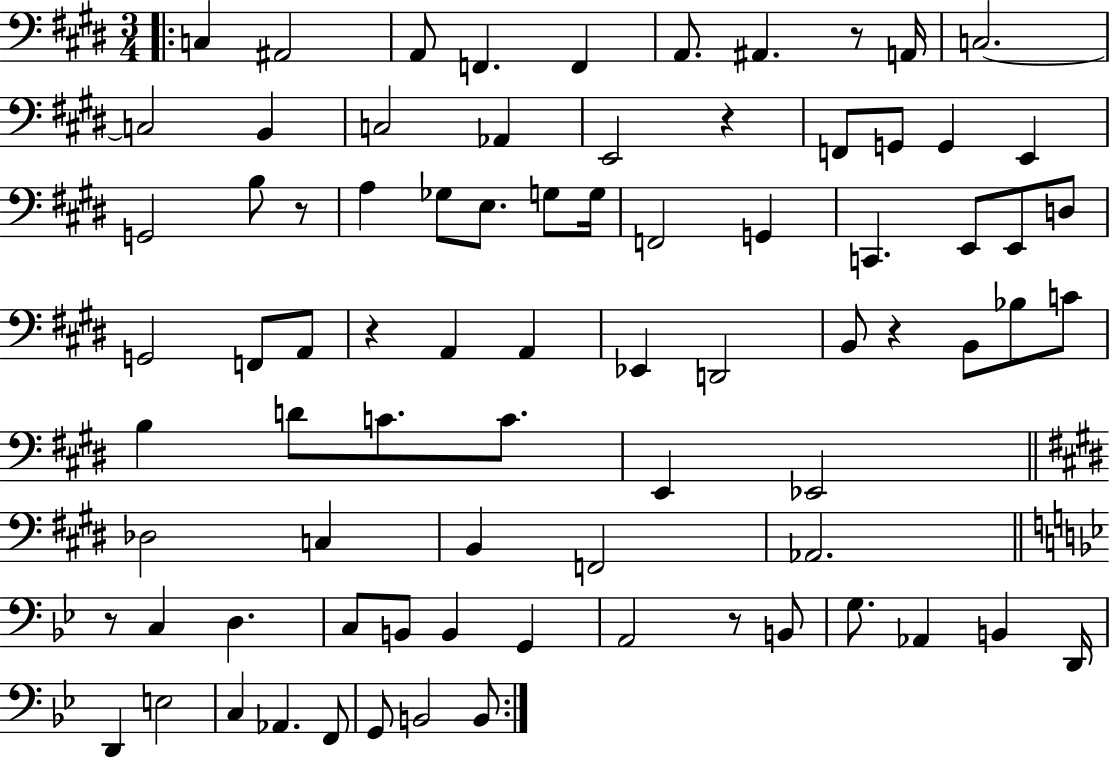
{
  \clef bass
  \numericTimeSignature
  \time 3/4
  \key e \major
  \repeat volta 2 { \bar ".|:" c4 ais,2 | a,8 f,4. f,4 | a,8. ais,4. r8 a,16 | c2.~ | \break c2 b,4 | c2 aes,4 | e,2 r4 | f,8 g,8 g,4 e,4 | \break g,2 b8 r8 | a4 ges8 e8. g8 g16 | f,2 g,4 | c,4. e,8 e,8 d8 | \break g,2 f,8 a,8 | r4 a,4 a,4 | ees,4 d,2 | b,8 r4 b,8 bes8 c'8 | \break b4 d'8 c'8. c'8. | e,4 ees,2 | \bar "||" \break \key e \major des2 c4 | b,4 f,2 | aes,2. | \bar "||" \break \key bes \major r8 c4 d4. | c8 b,8 b,4 g,4 | a,2 r8 b,8 | g8. aes,4 b,4 d,16 | \break d,4 e2 | c4 aes,4. f,8 | g,8 b,2 b,8 | }
}